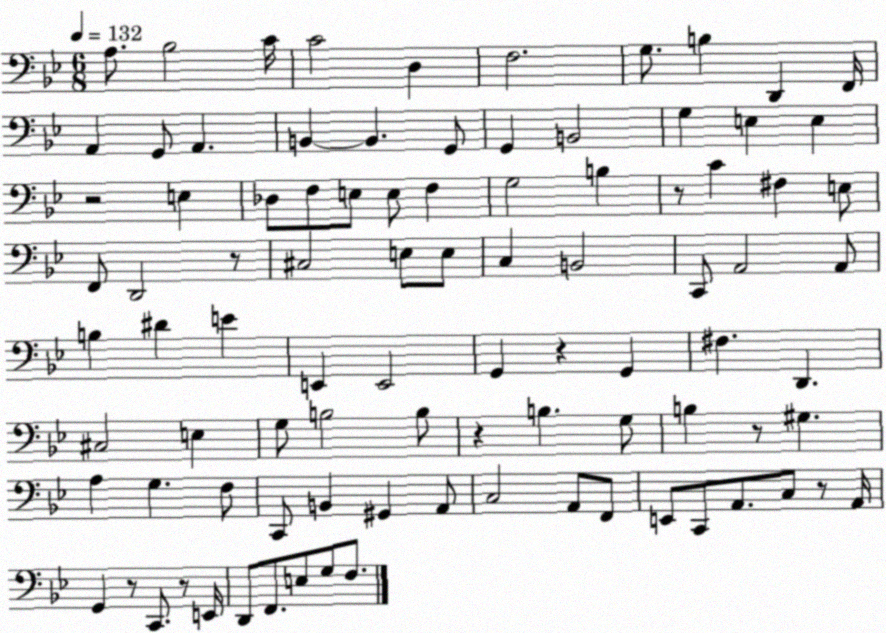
X:1
T:
M:6/8
L:1/8
Q:1/4=132
K:Bb clef=bass
A,3/2 B,4 C/2 | C4 D,2 | F,6 | G,3/2 =B,2 D,,2 F,,/2 |
A,,2 G,, A,,3 | =B,,2- =B,,3 G,, | G,,2 =B,,4 | G,2 =E,2 =E,2 |
z4 =E,2 | _D, F, =E, =E, F,2 | G,4 =B,2 | z C2 ^F,2 =E, |
F,, D,,4 z | ^C,4 =E, =E, | C,2 =B,,4 | C,, A,,4 A,, |
=B,2 ^D2 =E2 | =E,,2 =E,,4 | G,,2 z2 G,,2 | ^F,3 D,,3 |
^C,4 =E,2 | G, =B,4 =B, | z2 =B,3 G, | =B,2 z ^G,3 |
A,2 G,3 F, | C,, =B,,2 ^G,,2 A,, | C,4 A,, F,, | =E,, C,, A,,3/2 C, z A,,/2 |
G,,2 z C,,3/2 z =E,,/2 | D,, F,,3/2 =E, G, F,3/2 |]